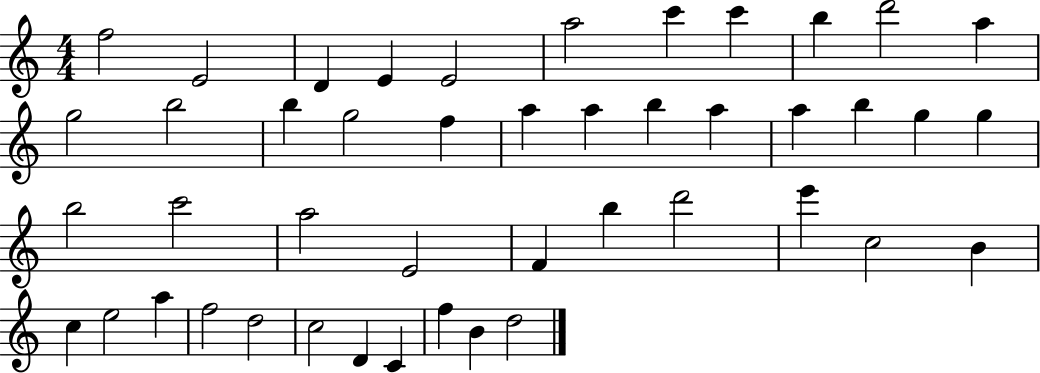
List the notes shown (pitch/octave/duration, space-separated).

F5/h E4/h D4/q E4/q E4/h A5/h C6/q C6/q B5/q D6/h A5/q G5/h B5/h B5/q G5/h F5/q A5/q A5/q B5/q A5/q A5/q B5/q G5/q G5/q B5/h C6/h A5/h E4/h F4/q B5/q D6/h E6/q C5/h B4/q C5/q E5/h A5/q F5/h D5/h C5/h D4/q C4/q F5/q B4/q D5/h